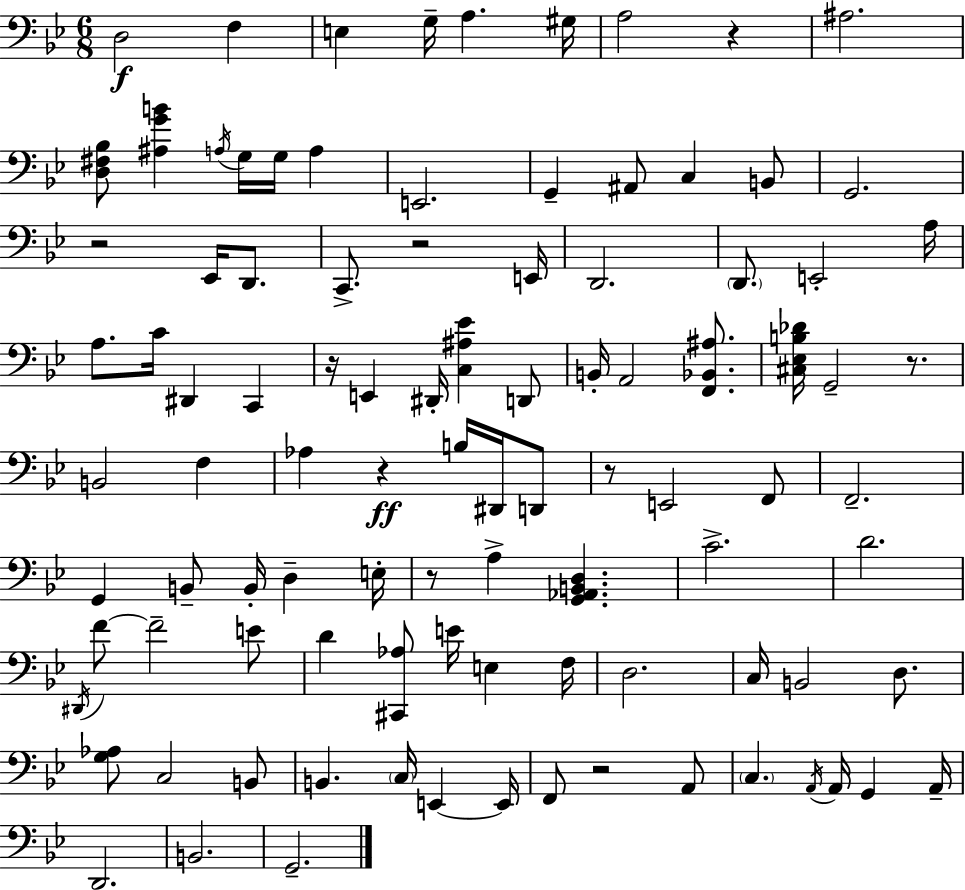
{
  \clef bass
  \numericTimeSignature
  \time 6/8
  \key g \minor
  d2\f f4 | e4 g16-- a4. gis16 | a2 r4 | ais2. | \break <d fis bes>8 <ais g' b'>4 \acciaccatura { a16 } g16 g16 a4 | e,2. | g,4-- ais,8 c4 b,8 | g,2. | \break r2 ees,16 d,8. | c,8.-> r2 e,16 | d,2. | \parenthesize d,8. e,2-. a16 | \break a8. c'16 dis,4 c,4 | r16 e,4 dis,16-. <c ais ees'>4 d,8 | b,16-. a,2 <f, bes, ais>8. | <cis ees b des'>16 g,2-- r8. | \break b,2 f4 | aes4 r4\ff b16 dis,16 d,8 | r8 e,2 f,8 | f,2.-- | \break g,4 b,8-- b,16-. d4-- e16-. | r8 a4-> <g, aes, b, d>4. | c'2.-> | d'2. | \break \acciaccatura { dis,16 } f'8~ f'2-- e'8 | d'4 <cis, aes>8 e'16 e4 f16 | d2. | c16 b,2 d8. | \break <g aes>8 c2 b,8 | b,4. \parenthesize c16 e,4~ e,16 | f,8 r2 a,8 | \parenthesize c4. \acciaccatura { a,16 } a,16 g,4 a,16-- | \break d,2. | b,2. | g,2.-- | \bar "|."
}